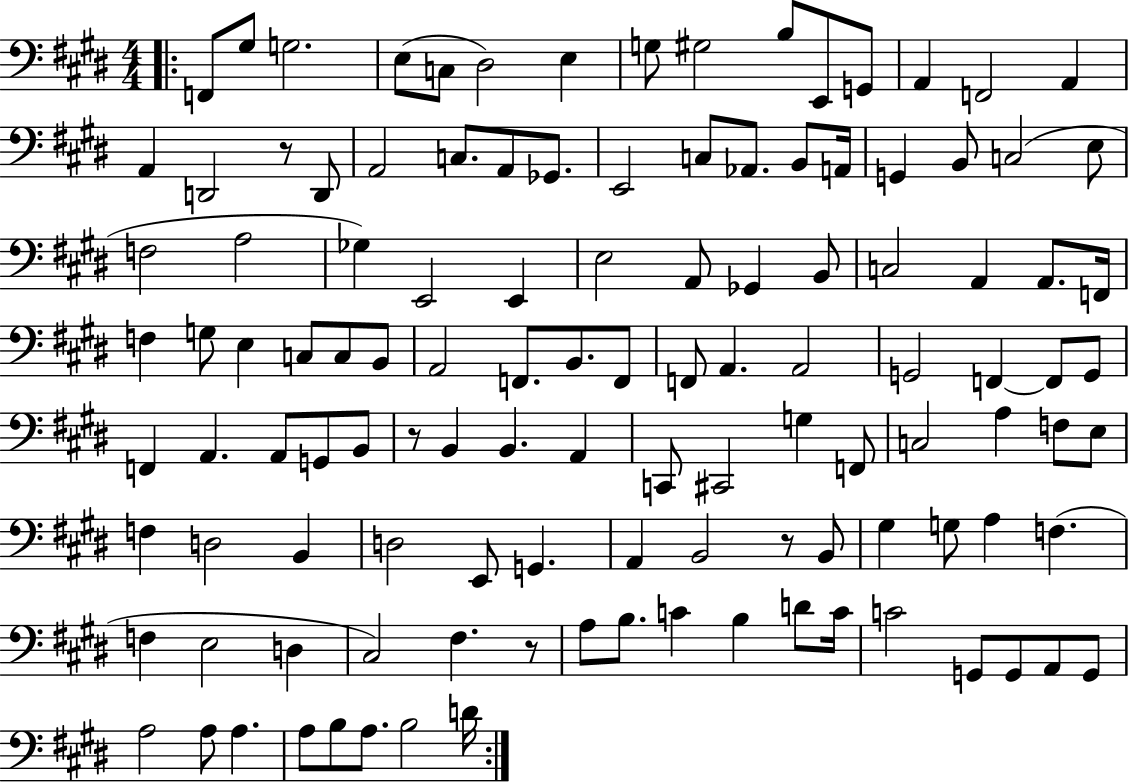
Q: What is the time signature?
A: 4/4